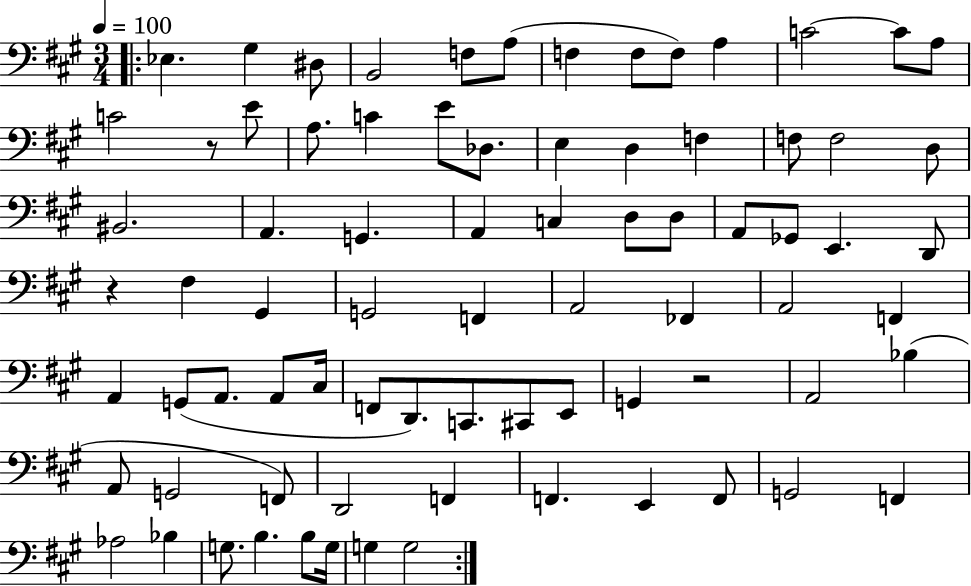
X:1
T:
M:3/4
L:1/8
Q:1/4=100
K:A clef=bass
|: _E,3 G,2 ^D, | B,,4 =F, (A, | =F,2 =F, =F,) A,2 | =C4- =C A, |
=C4 z E | A,3/2 =C2 E _D,3/2 | E,2 D,2 =F,2 | =F, =F,4 D, |
^B,,6 | A,,3 =G,,3 | A,,2 =C,2 D, D, | A,, _G,, E,,3 D,, |
z2 F,2 G,,2 | =G,,4 =F,,2 | A,,4 _F,,2 | A,,4 =F,,2 |
A,,2 (=G,, A,,3/2 A,, C,/2 | =F,, D,,3/2) =C,,3/2 ^C,, E,, | =G,,2 z4 | A,,4 (_B,2 |
A,, =G,,4 =F,,) | D,,4 =F,,2 | =F,,3 E,,2 =F,, | =G,,4 =F,,2 |
_A,4 _B,2 | =G,3/2 B,3 B, =G,/2 | =G,2 =G,4 :|